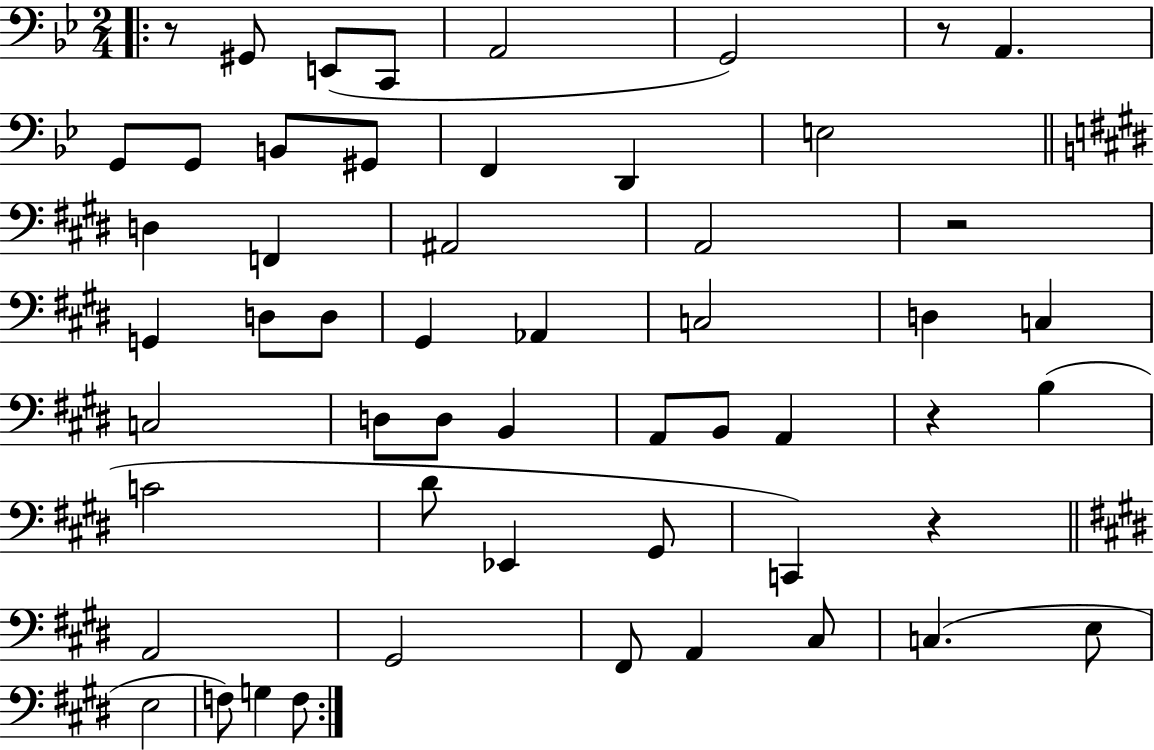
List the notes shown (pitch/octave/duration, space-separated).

R/e G#2/e E2/e C2/e A2/h G2/h R/e A2/q. G2/e G2/e B2/e G#2/e F2/q D2/q E3/h D3/q F2/q A#2/h A2/h R/h G2/q D3/e D3/e G#2/q Ab2/q C3/h D3/q C3/q C3/h D3/e D3/e B2/q A2/e B2/e A2/q R/q B3/q C4/h D#4/e Eb2/q G#2/e C2/q R/q A2/h G#2/h F#2/e A2/q C#3/e C3/q. E3/e E3/h F3/e G3/q F3/e